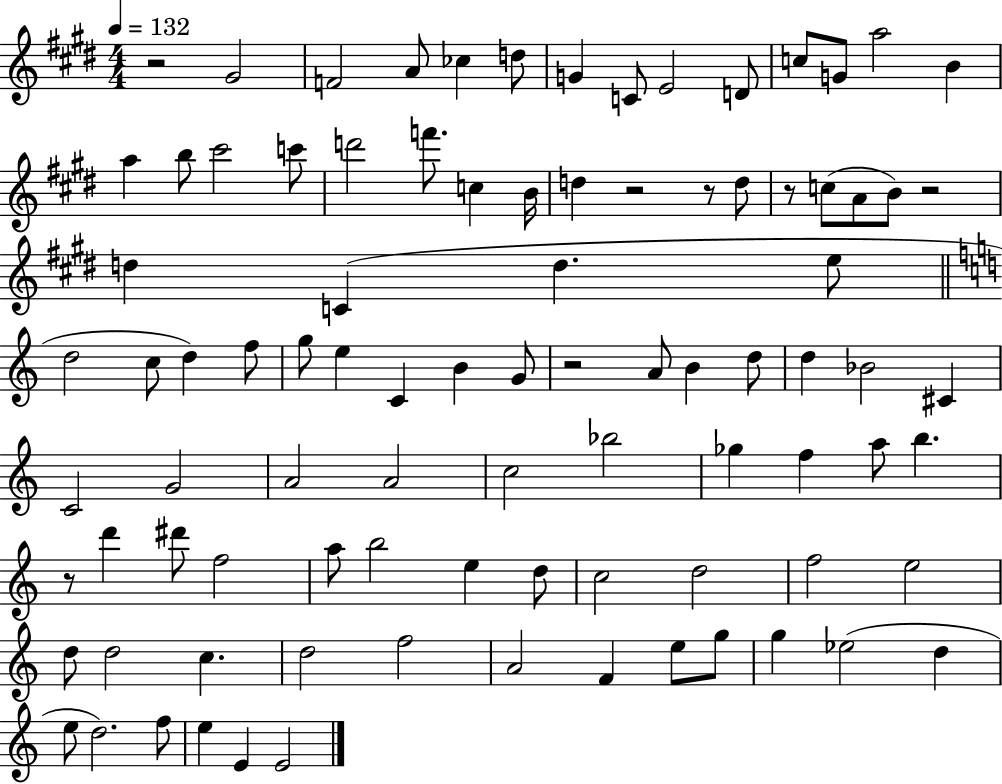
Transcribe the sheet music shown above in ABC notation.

X:1
T:
M:4/4
L:1/8
Q:1/4=132
K:E
z4 G4 | =F4 A _c2 =d | =G2 =C E4 =D | =c =G a4 B2 |
a2 b c'4 =c' | =d'4 =f'3/2 =c2 B/2 | =d2 z4 z =d | z (=c A B) z4 |
=d2 (=C2 =d3 e ||
K:C
d4 c d2) f | g e2 C2 B2 G | z4 A B2 d | d2 _B4 ^C2 |
C4 G4 | A4 A4 | c4 _b4 | _g2 f2 a b3 |
z d'2 ^d' f4 | a b4 e2 d | c4 d4 | f4 e4 |
d d4 c3 | d4 f4 | A4 F2 e g | g2 (_e4 d2 |
e d6) f | e2 E2 E4 |]